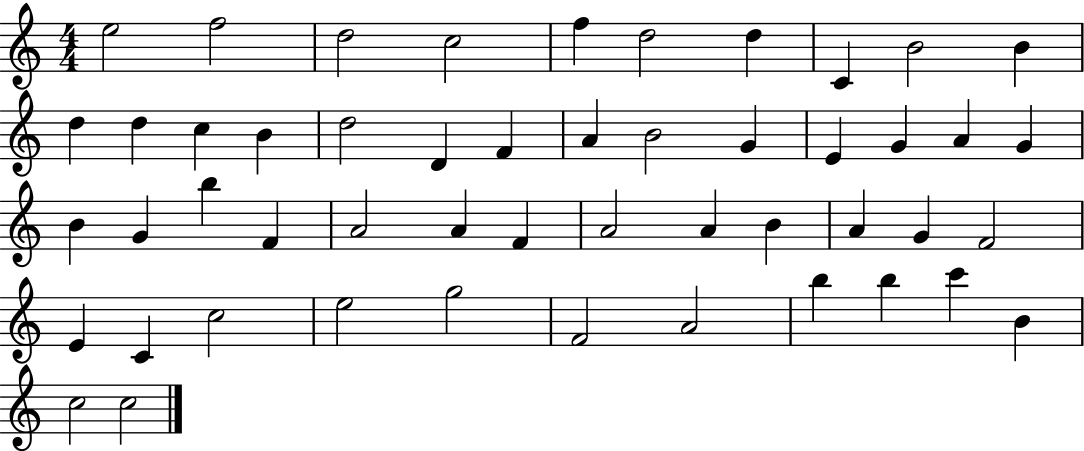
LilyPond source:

{
  \clef treble
  \numericTimeSignature
  \time 4/4
  \key c \major
  e''2 f''2 | d''2 c''2 | f''4 d''2 d''4 | c'4 b'2 b'4 | \break d''4 d''4 c''4 b'4 | d''2 d'4 f'4 | a'4 b'2 g'4 | e'4 g'4 a'4 g'4 | \break b'4 g'4 b''4 f'4 | a'2 a'4 f'4 | a'2 a'4 b'4 | a'4 g'4 f'2 | \break e'4 c'4 c''2 | e''2 g''2 | f'2 a'2 | b''4 b''4 c'''4 b'4 | \break c''2 c''2 | \bar "|."
}